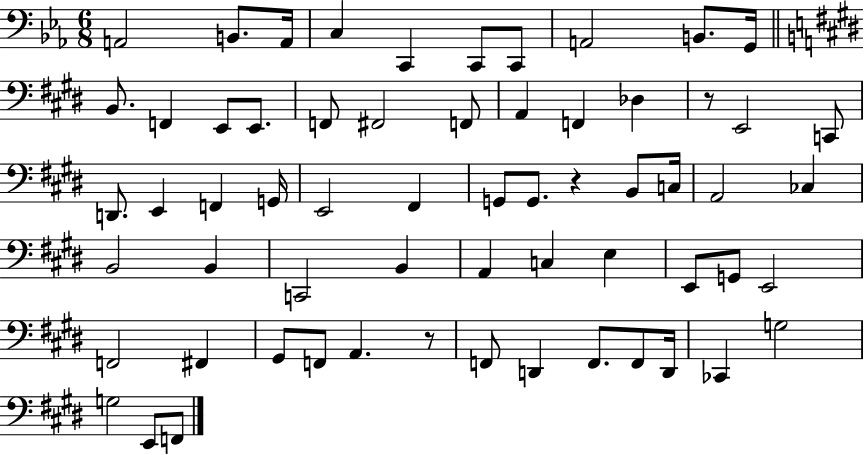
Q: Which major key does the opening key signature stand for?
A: Eb major